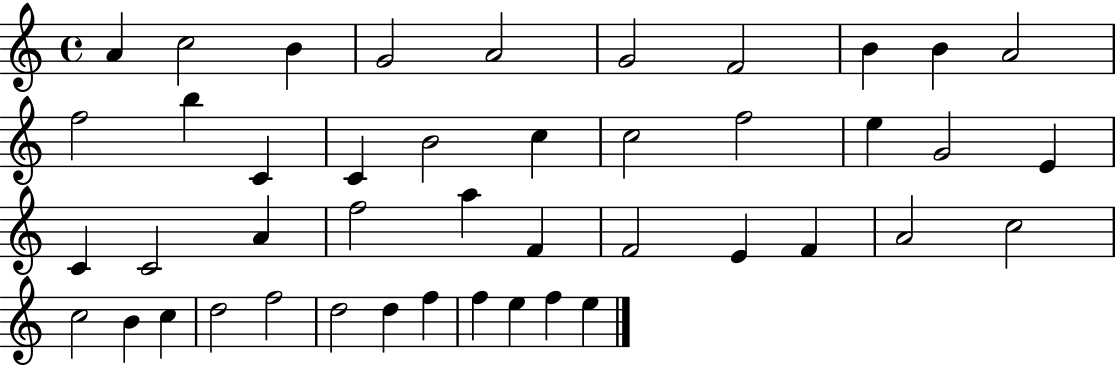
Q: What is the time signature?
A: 4/4